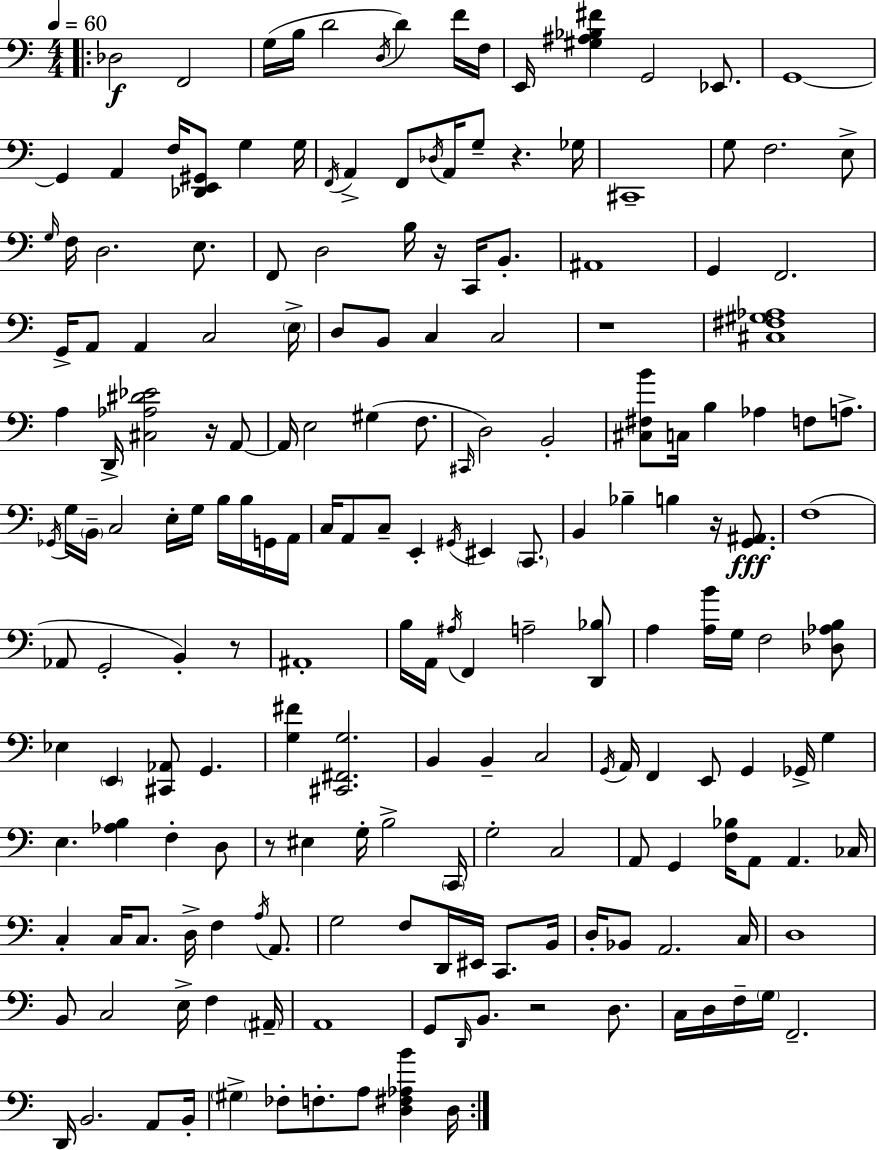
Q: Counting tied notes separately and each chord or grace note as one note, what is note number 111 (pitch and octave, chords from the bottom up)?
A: G2